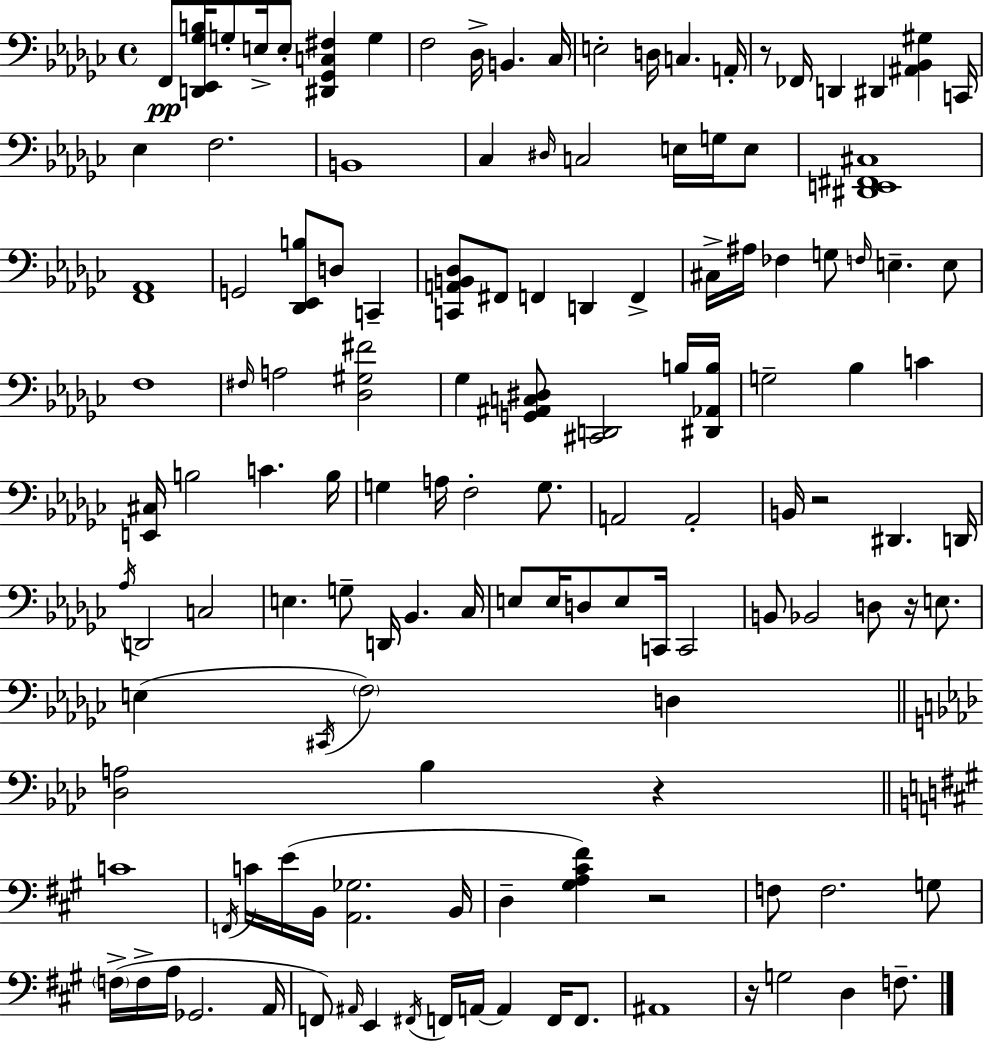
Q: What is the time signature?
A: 4/4